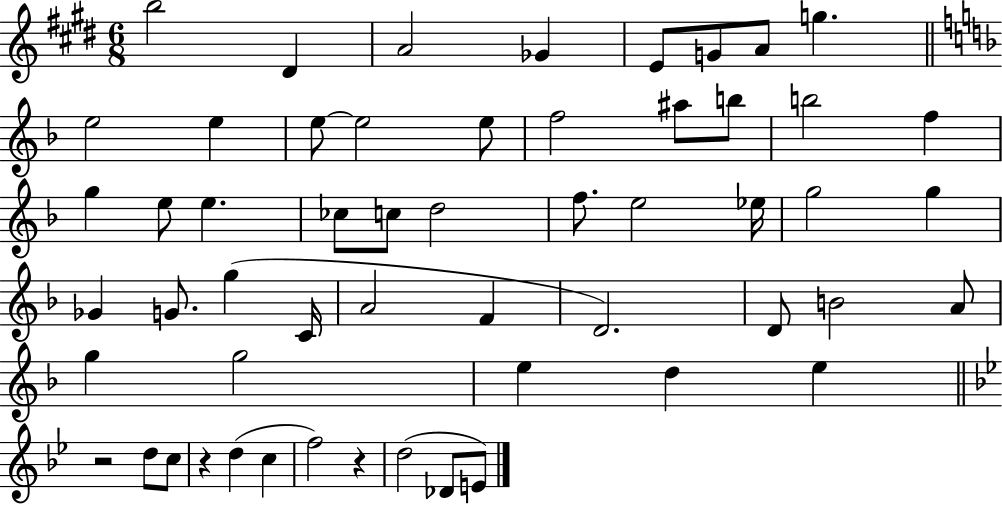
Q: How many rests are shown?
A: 3